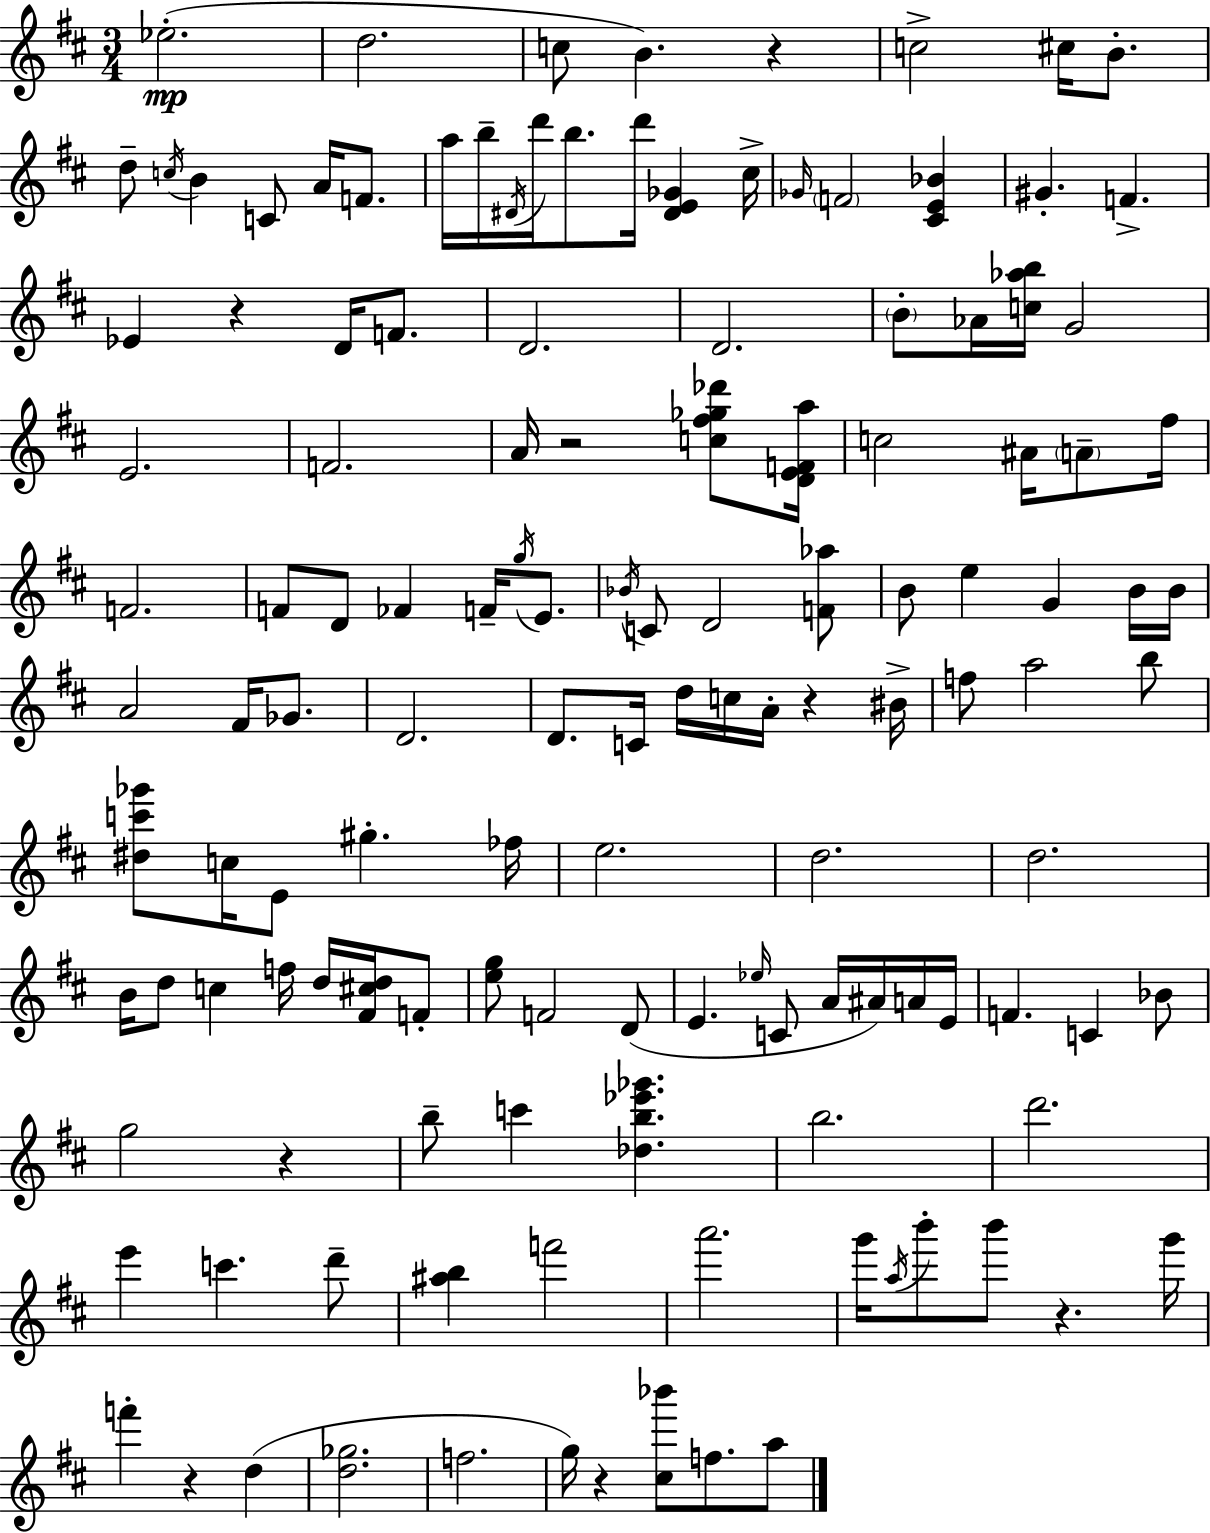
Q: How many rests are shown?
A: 8